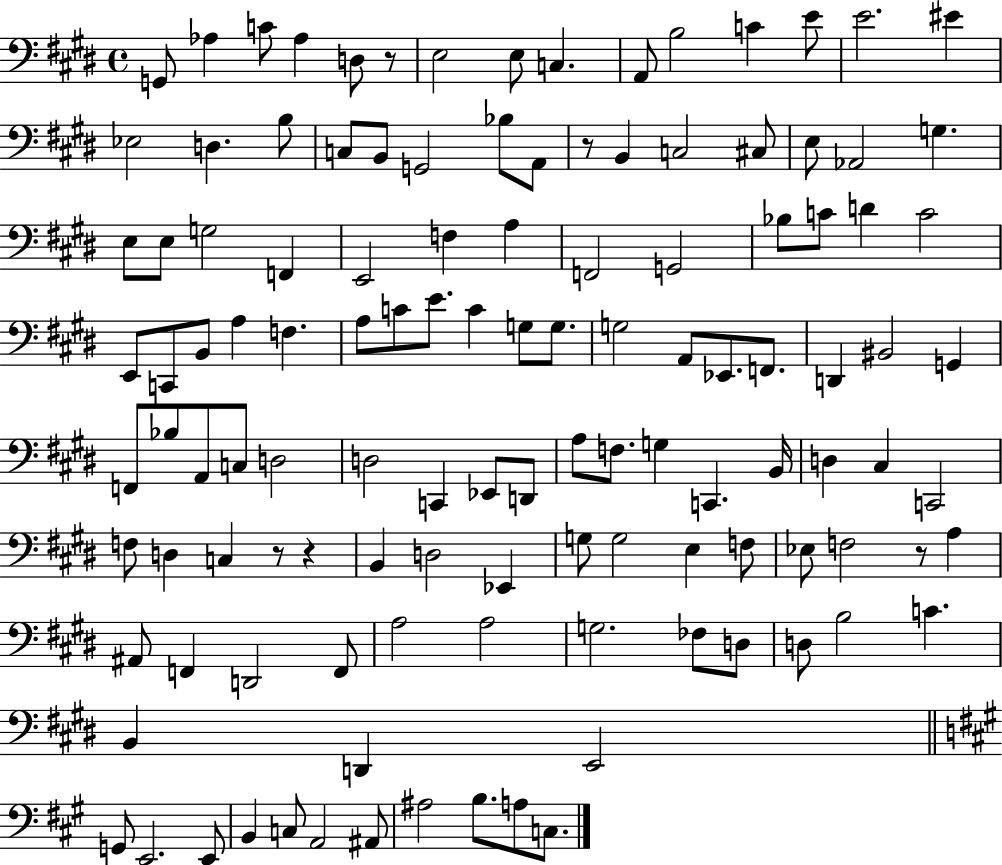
X:1
T:
M:C
L:1/8
K:E clef=bass
=G,, _A,2 =C _A,2 =D, z | E,4 E, =C,3 | A,, B,4 =C2 E | E6 ^E2 |
_E,4 =D,3 B, | =C, B,, =G,,4 _B, A,, | z B,,2 =C,4 ^C, | E, _A,,4 =G,3 |
E, E, =G,4 =F,,2 | E,,4 =F,2 A,2 | =F,,4 =G,,4 | _B, =C =D2 =C4 |
E,, =C,, B,, A,2 =F,3 | A, =C E3/2 =C2 =G, =G,3/2 | =G,4 A,, _E,,3/2 =F,,3/2 | =D,,2 ^B,,4 =G,,2 |
=F,, _B, A,, =C, =D,4 | =D,4 =C,,2 _E,, =D,, | A, =F,3/2 =G,2 =C,,3 B,,/2 | =D,2 C,2 =C,,4 |
=F, =D,2 =C,2 z z2 | B,,2 =D,4 _E,,2 | =G, =G,4 E,2 =F, | _E, =F,4 z A,2 |
^A,, =F,,2 =D,,4 =F,, | A,4 A,4 | =G,6 _F, =D, | =D, B,4 =C3 |
B,,2 =D,,2 E,,4 ||
K:A clef=bass
=G,, E,,6 E,, | B,,2 =C, A,,4 ^A,, | ^A,4 B,3/2 =A, =C,3/2 |]